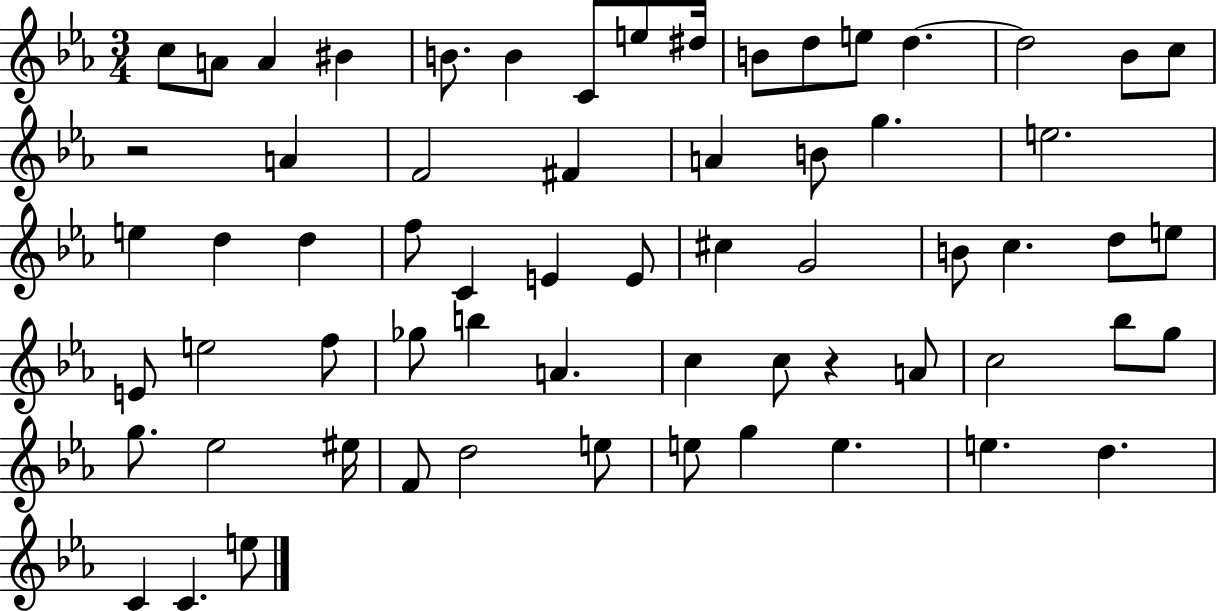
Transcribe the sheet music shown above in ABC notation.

X:1
T:
M:3/4
L:1/8
K:Eb
c =A =A2 ^B2 | =B3/2 =B2 C =e ^d/2 | =B d =e d3- | d4 B c |
z4 =A2 | F4 ^F2 | =A2 =B g3 | =e6 |
=e2 d2 d2 | f C2 =E2 =E | ^c2 G4 | =B c3 d =e |
=E =e4 f | _g =b2 =A3 | c2 c z2 =A | c4 b g |
g3/2 e4 ^e/2 | F d4 =e | =e g2 =e3 | =e3 d3 |
C2 C3 =e |]